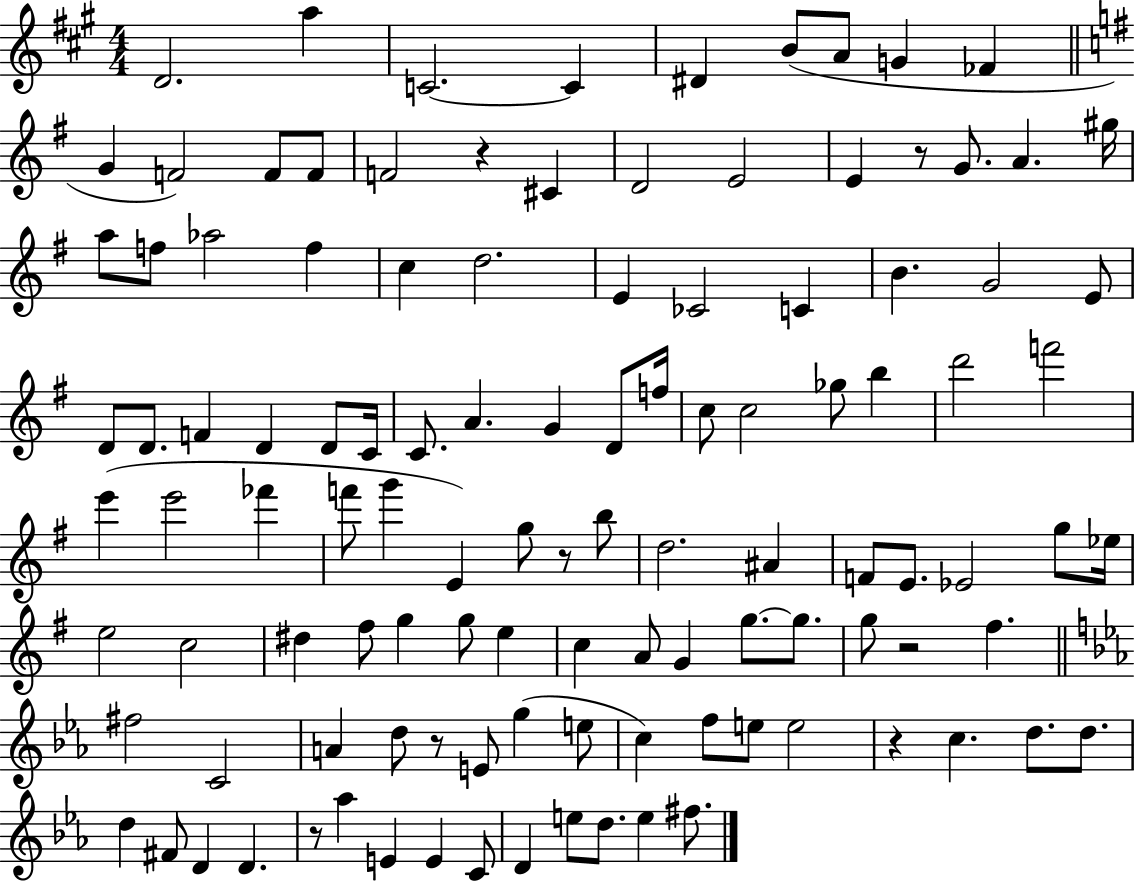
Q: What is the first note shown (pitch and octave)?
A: D4